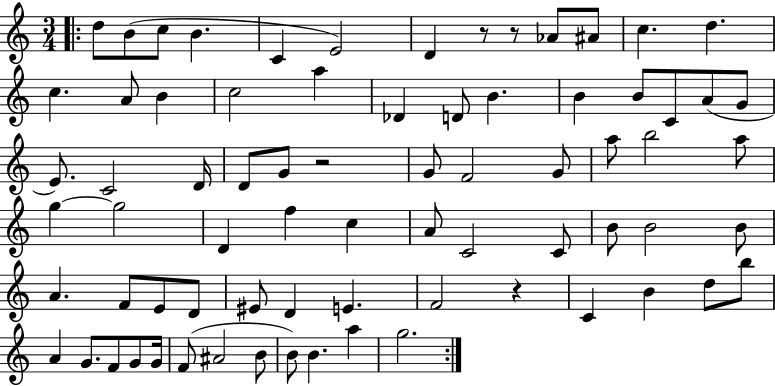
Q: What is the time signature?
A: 3/4